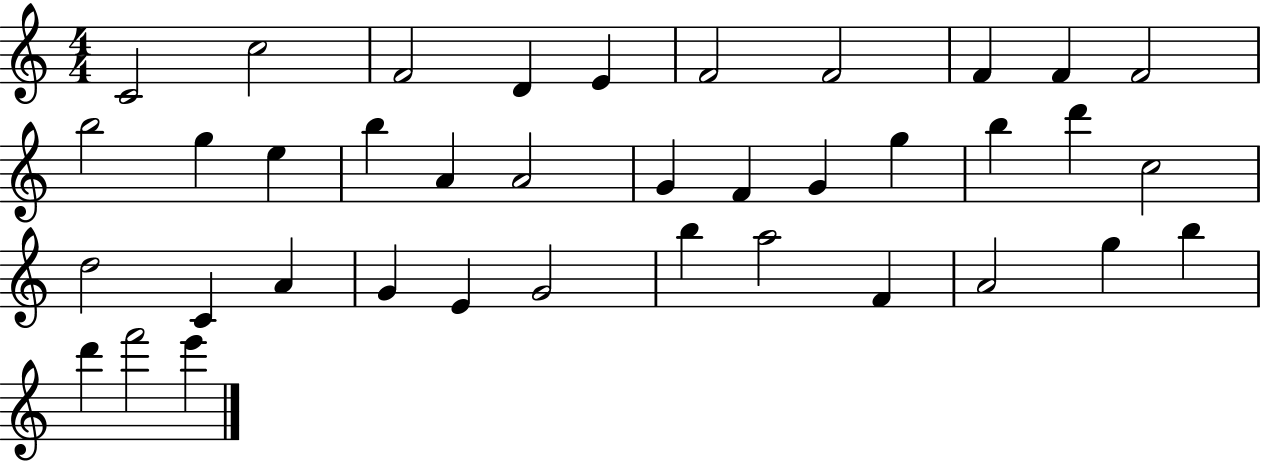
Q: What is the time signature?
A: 4/4